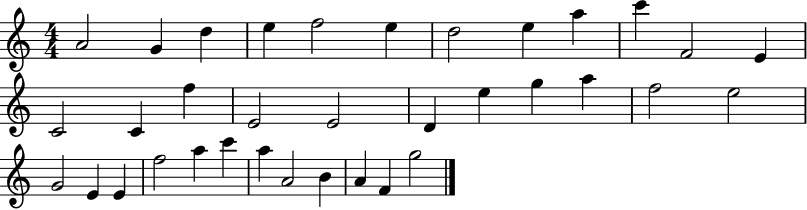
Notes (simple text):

A4/h G4/q D5/q E5/q F5/h E5/q D5/h E5/q A5/q C6/q F4/h E4/q C4/h C4/q F5/q E4/h E4/h D4/q E5/q G5/q A5/q F5/h E5/h G4/h E4/q E4/q F5/h A5/q C6/q A5/q A4/h B4/q A4/q F4/q G5/h